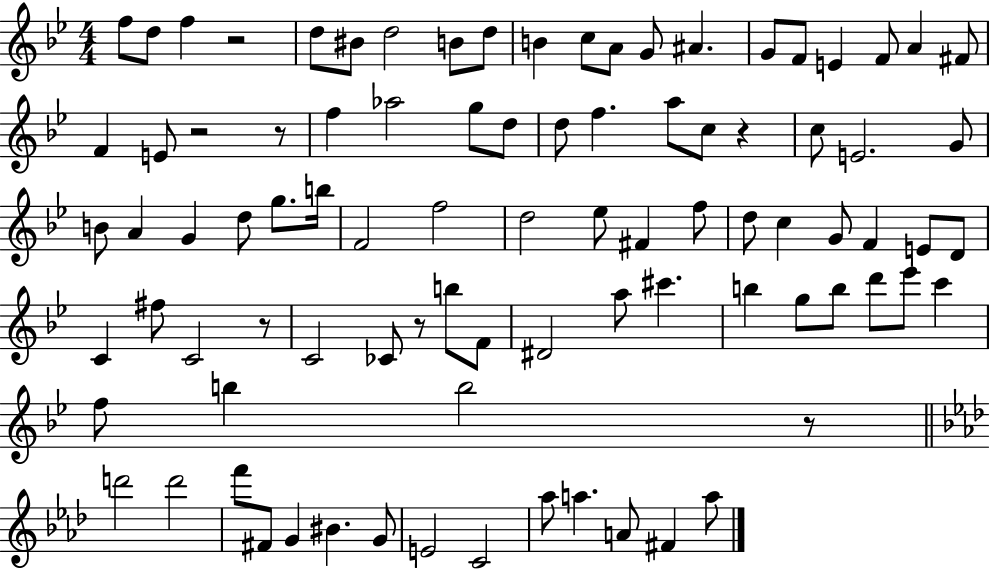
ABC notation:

X:1
T:
M:4/4
L:1/8
K:Bb
f d f2 z4 | d ^B d4 =B d | =B2 c A G ^A3 | G F =E2 F A2 ^F |
F2 =E z4 z | f2 _a4 g d | d f3 a c z2 | c =E6 G |
=B A2 G2 d g3/2 =b/2 | F4 f4 | d4 e ^F2 =f | d c2 G F2 =E D |
C2 ^f C4 z | C4 _C z =b F | ^D4 a ^c'3 | =b2 g =b d' e' c'2 |
f =b2 =b4 z ||
K:Ab
=d'4 =d'4 | f' ^F G2 ^B3 G | =E4 C4 | a =a3 =A ^F2 =a |]